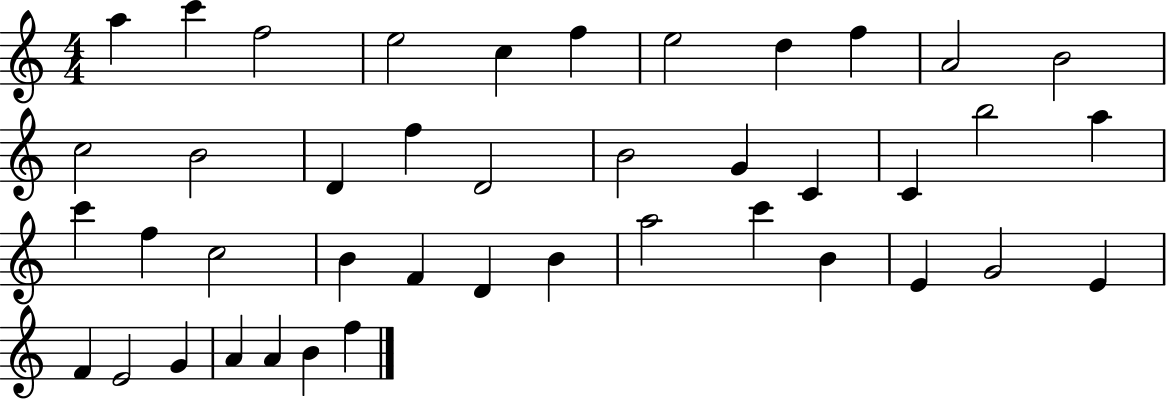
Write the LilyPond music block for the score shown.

{
  \clef treble
  \numericTimeSignature
  \time 4/4
  \key c \major
  a''4 c'''4 f''2 | e''2 c''4 f''4 | e''2 d''4 f''4 | a'2 b'2 | \break c''2 b'2 | d'4 f''4 d'2 | b'2 g'4 c'4 | c'4 b''2 a''4 | \break c'''4 f''4 c''2 | b'4 f'4 d'4 b'4 | a''2 c'''4 b'4 | e'4 g'2 e'4 | \break f'4 e'2 g'4 | a'4 a'4 b'4 f''4 | \bar "|."
}